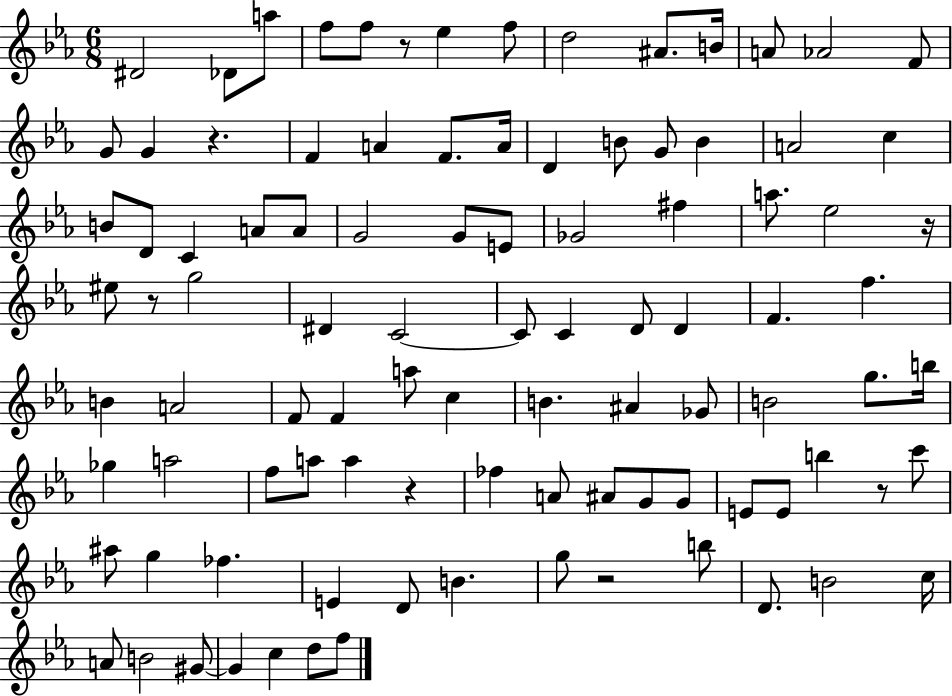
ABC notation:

X:1
T:
M:6/8
L:1/8
K:Eb
^D4 _D =a | f f z e2 f | d4 ^A3/2 =B/2 | =A _A4 F |
G G2 z3 | F2 =A2 F3/2 =A/2 | D2 =B G =B2 | =A4 c2 |
=B D C2 =A =A | G4 G =E | _G4 ^f2 | =a3/2 e4 z/2 |
^e z g4 | ^D2 C4- | C C2 D D2 | F3 f3 |
=B2 =A4 | F F2 =a c2 | =B3 ^A2 _G | =B4 g3/2 =b/2 |
_g2 =a4 | f =a =a2 z2 | _f2 =A ^A G G | =E =E =b2 z c' |
^a g2 _f3 | =E2 D =B3 | g z4 =b | D3/2 =B4 c/2 |
=A =B4 ^G- | ^G2 c2 d f |]